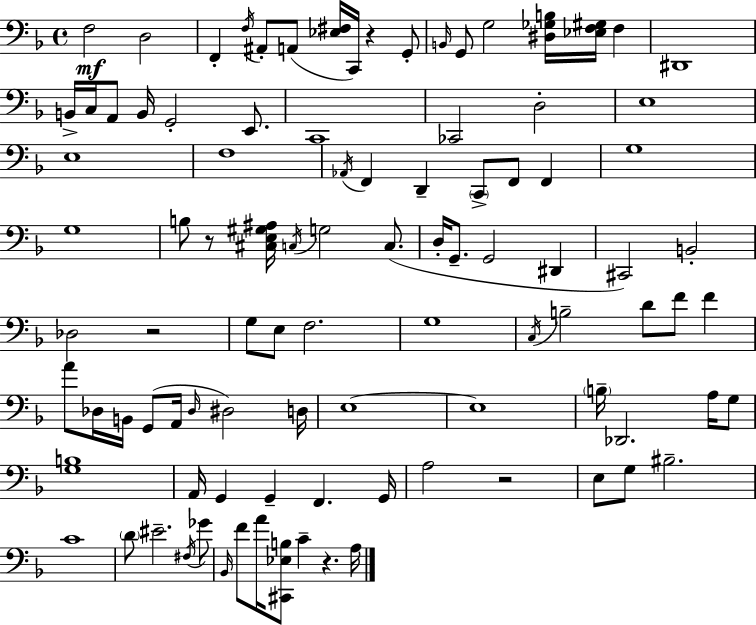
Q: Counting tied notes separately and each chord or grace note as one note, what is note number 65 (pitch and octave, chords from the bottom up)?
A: D3